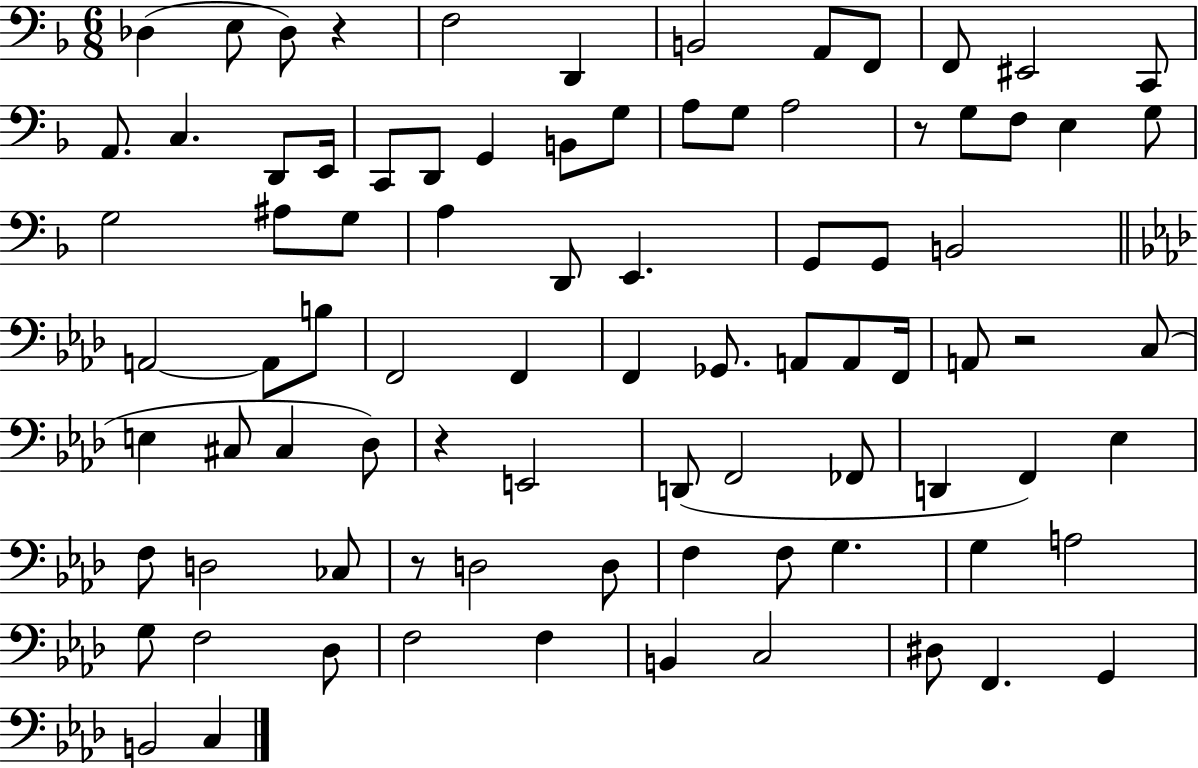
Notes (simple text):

Db3/q E3/e Db3/e R/q F3/h D2/q B2/h A2/e F2/e F2/e E#2/h C2/e A2/e. C3/q. D2/e E2/s C2/e D2/e G2/q B2/e G3/e A3/e G3/e A3/h R/e G3/e F3/e E3/q G3/e G3/h A#3/e G3/e A3/q D2/e E2/q. G2/e G2/e B2/h A2/h A2/e B3/e F2/h F2/q F2/q Gb2/e. A2/e A2/e F2/s A2/e R/h C3/e E3/q C#3/e C#3/q Db3/e R/q E2/h D2/e F2/h Fb2/e D2/q F2/q Eb3/q F3/e D3/h Cb3/e R/e D3/h D3/e F3/q F3/e G3/q. G3/q A3/h G3/e F3/h Db3/e F3/h F3/q B2/q C3/h D#3/e F2/q. G2/q B2/h C3/q